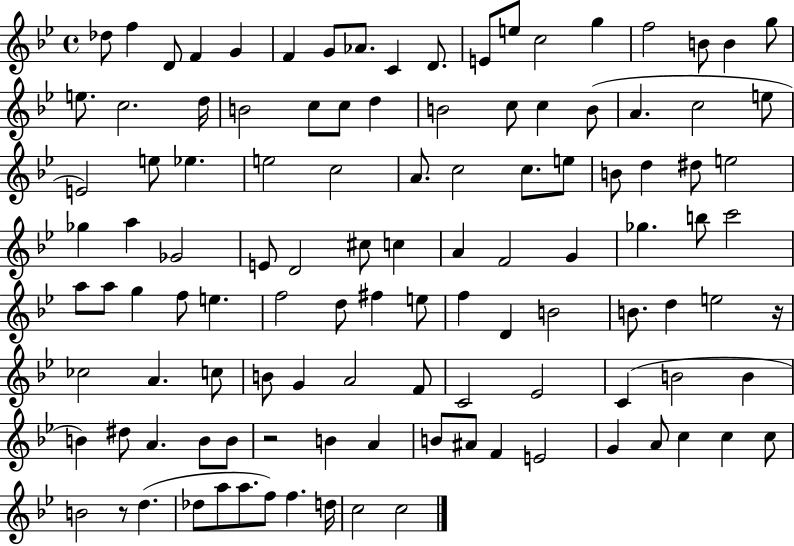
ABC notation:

X:1
T:
M:C
L:1/8
K:Bb
_d f2 =D F2 G2 | F2 G _A3/2 C2 D3/2 | =E =e c4 g2 | f4 =B =B2 g |
=e3/2 c6 d/2 | =B4 c c d2 | =B4 c c2 (=B | A3 c4 =e |
=E4) =e _e3 | =e4 c4 | A3/2 c4 c3/2 =e | =B d2 ^d =e4 |
_g2 a2 _G4 | =E D4 ^c =c2 | A2 F4 G2 | _g3 =b c'4 |
a a g2 f =e3 | f4 d ^f2 =e | f2 D2 =B4 | =B3/2 d2 =e4 z/2 |
_c4 A3 =c | =B G2 A4 F | C4 E4 | (C2 =B4 =B2 |
=B2) ^d A3 =B =B | z4 =B2 A2 | =B ^A F2 =E4 | G2 A c2 c2 c |
=B4 z (d3 | _d a a3/2 f) f3 =d/2 | c4 c4 |]